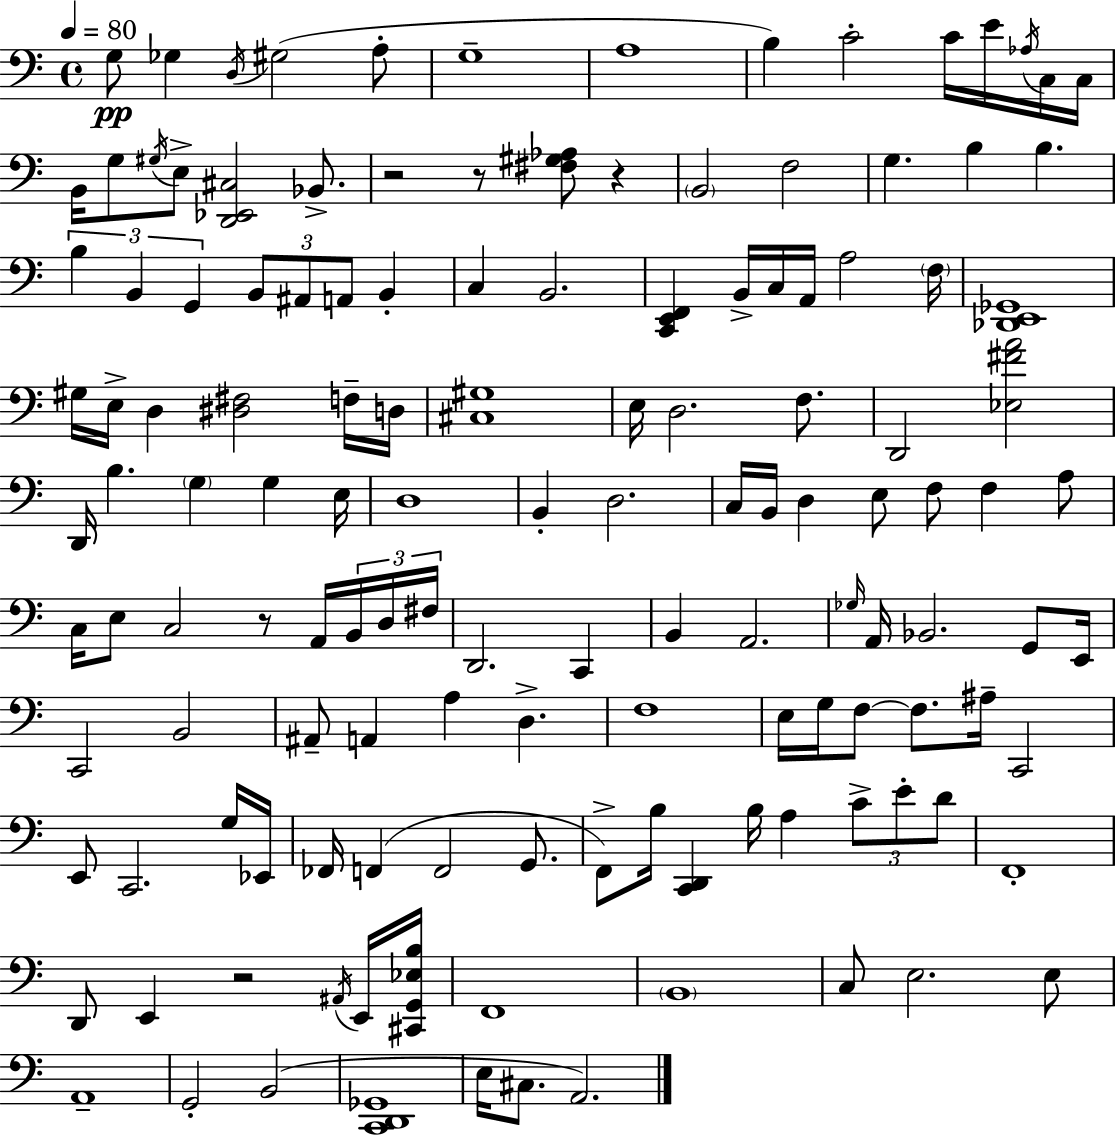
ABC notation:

X:1
T:
M:C
L:1/8
Q:1/4=80
K:Am clef=bass
!pp!G, _G,2 {/D,/2} (^G,4 .A, | !tenuto!G,8 | A,8 | B,2) .C4 C/2 E/2 {/_A,/2} C,/2 C,/2 |
B,,/2 G, {/^G,/2} !accent!E, [D,,_E,,^C,]4 !accent!_B,,3/2 | z4 z [^F,^G,_A,] z2 | B,,4 F,4 | G,3 B,2 B,3 |
(3B,2 B,,2 G,,2 (3B,, ^A,, =A,, .B,,2 | C,2 B,,6 | [C,,E,,F,,]2 !accent!B,,/2 C,/2 A,,/2 A,4 F,/2 | [_D,,E,,_G,,]8 |
^G,/2 !accent!E,/2 D,2 [^D,^F,]4 !tenuto!=F,/2 =D,/2 | [^C,^G,]8 | E,/2 D,6 F,3/2 | D,,4 [_E,^FA]4 |
D,,/2 B,3 G,2 G,2 E,/2 | D,8 | .B,,2 D,6 | C,/2 B,,/2 D,2 E, F, F,2 A, |
C,/2 E, C,4 z A,,/2 (3B,,/2 D,/2 ^F,/2 | D,,6 C,,2 | B,,2 A,,6 | {_G,/2} A,,/2 _B,,6 =G,, E,,/2 |
C,,4 B,,4 | !tenuto!^A,, =A,,2 =A,2 !accent!D,3 | F,8 | E,/2 G,/2 F,- F,3/2 !tenuto!^A,/2 C,,4 |
E,, C,,6 G,/2 _E,,/2 | _F,,/2 (=F,,2 =F,,4 G,,3/2 | !accent!F,,) B,/2 [C,,D,,]2 B,/2 A,2 (3!accent!C .E D | .F,,8 |
D,, E,,2 z4 {/^A,,/2} E,,/2 [^C,,G,,_E,B,]/2 | F,,8 | B,,8 | C, E,6 E, |
!tenuto!A,,8 | .G,,4 (B,,4 | [C,,D,,_G,,]8 | E,/2 ^C,3/2 A,,6) |]